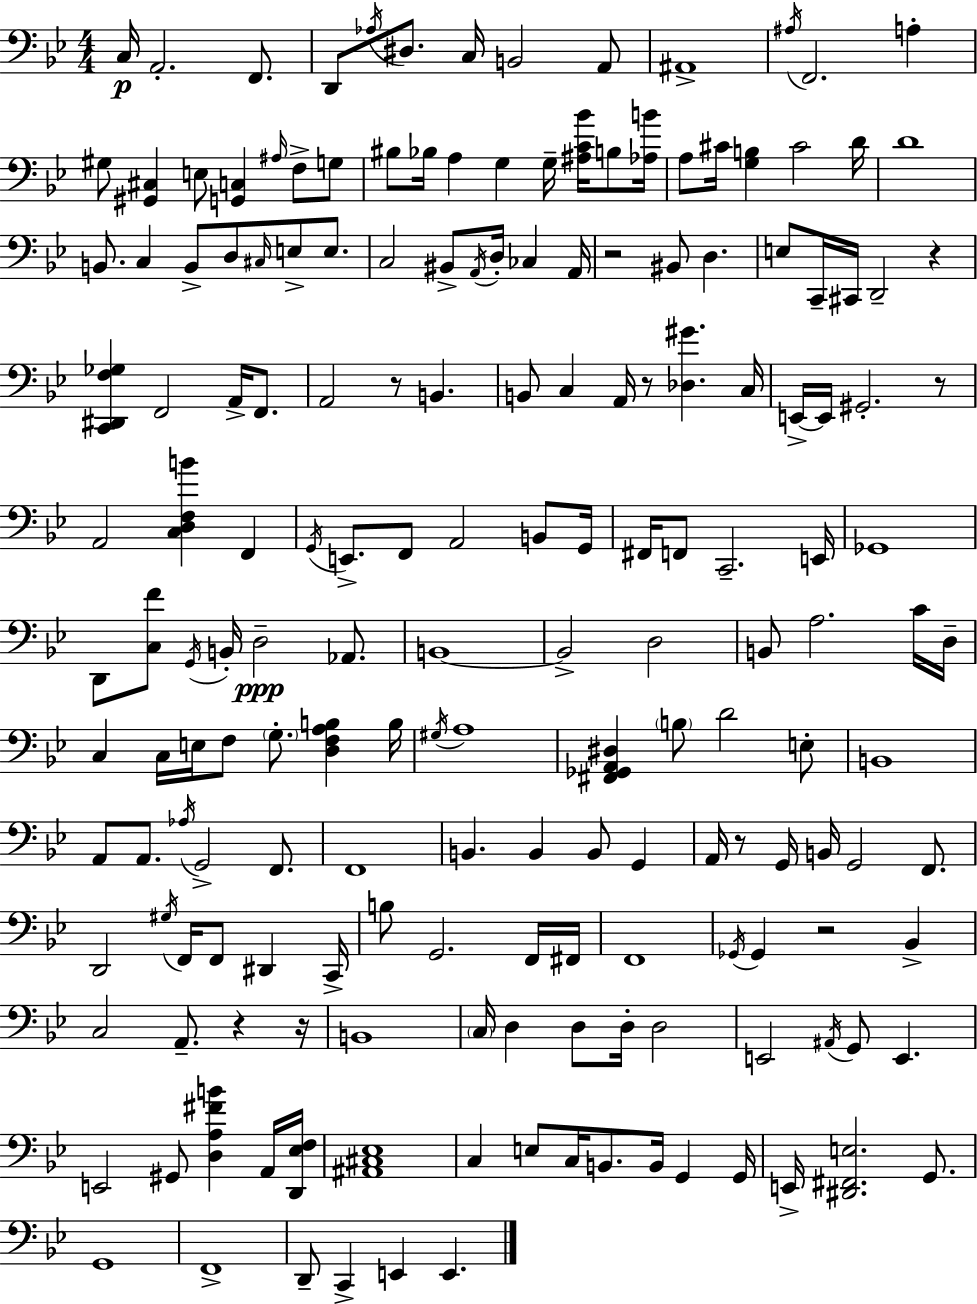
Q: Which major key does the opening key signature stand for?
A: Bb major